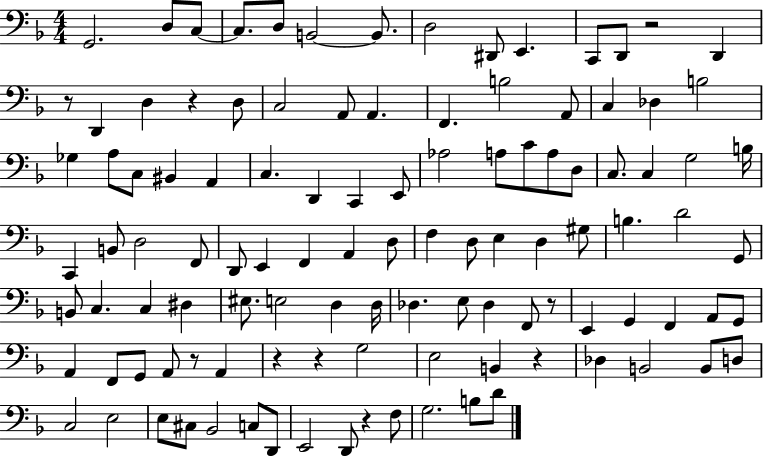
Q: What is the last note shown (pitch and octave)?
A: D4